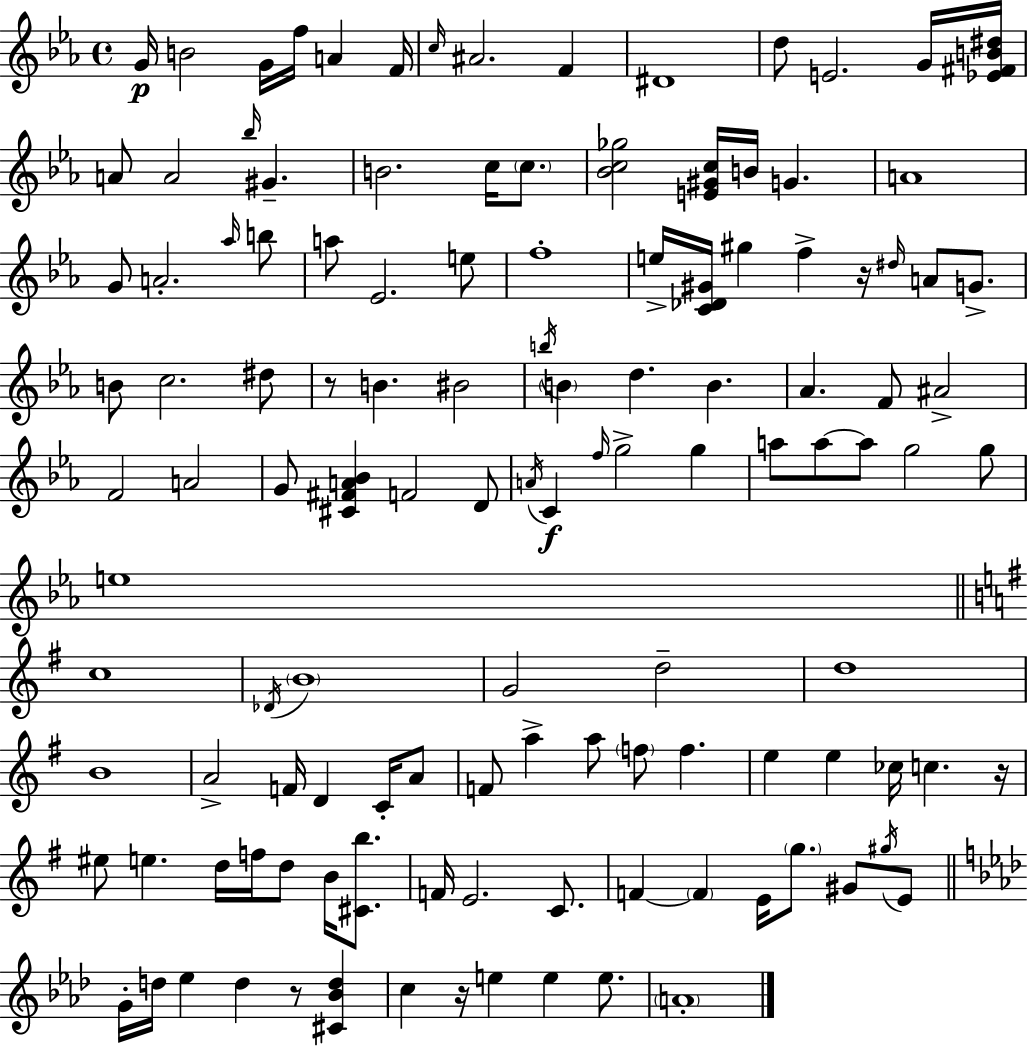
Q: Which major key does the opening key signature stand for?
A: Eb major